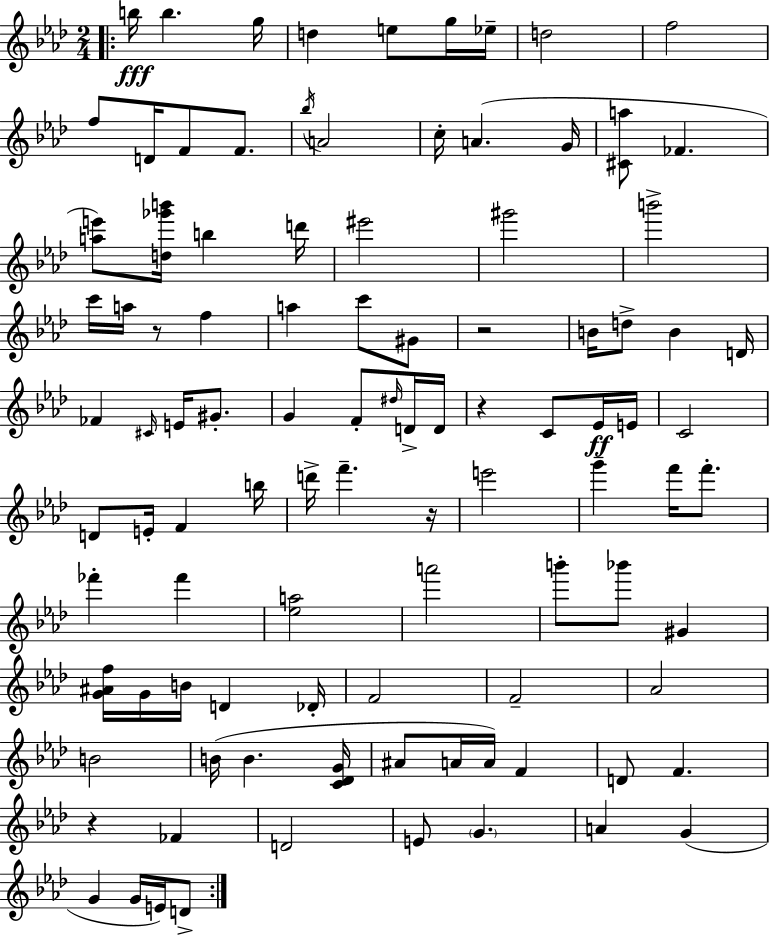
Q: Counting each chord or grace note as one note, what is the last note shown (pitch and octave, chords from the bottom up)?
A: D4